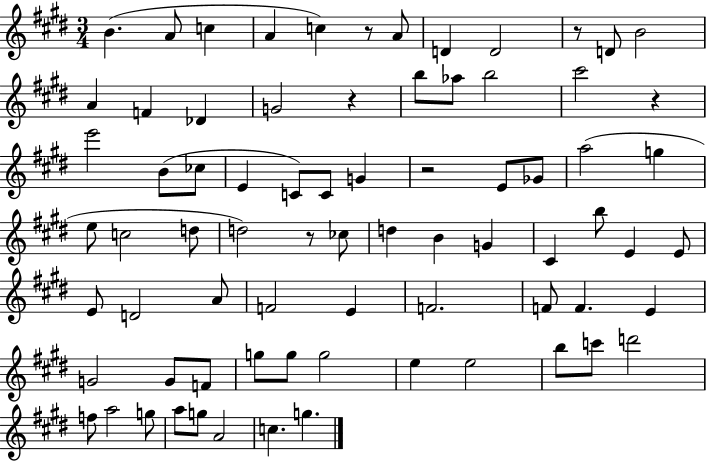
B4/q. A4/e C5/q A4/q C5/q R/e A4/e D4/q D4/h R/e D4/e B4/h A4/q F4/q Db4/q G4/h R/q B5/e Ab5/e B5/h C#6/h R/q E6/h B4/e Cb5/e E4/q C4/e C4/e G4/q R/h E4/e Gb4/e A5/h G5/q E5/e C5/h D5/e D5/h R/e Cb5/e D5/q B4/q G4/q C#4/q B5/e E4/q E4/e E4/e D4/h A4/e F4/h E4/q F4/h. F4/e F4/q. E4/q G4/h G4/e F4/e G5/e G5/e G5/h E5/q E5/h B5/e C6/e D6/h F5/e A5/h G5/e A5/e G5/e A4/h C5/q. G5/q.